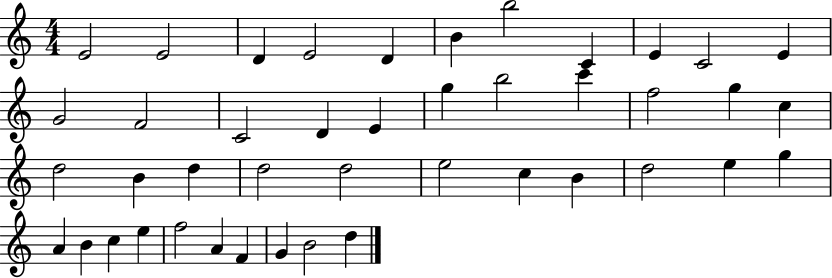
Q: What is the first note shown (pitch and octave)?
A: E4